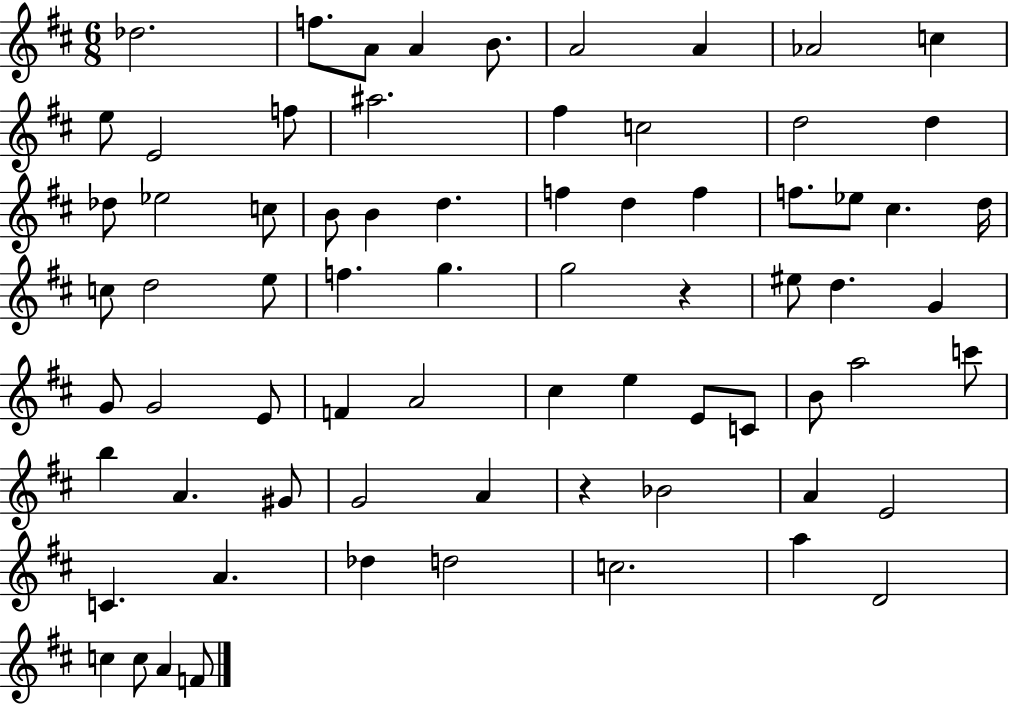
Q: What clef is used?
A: treble